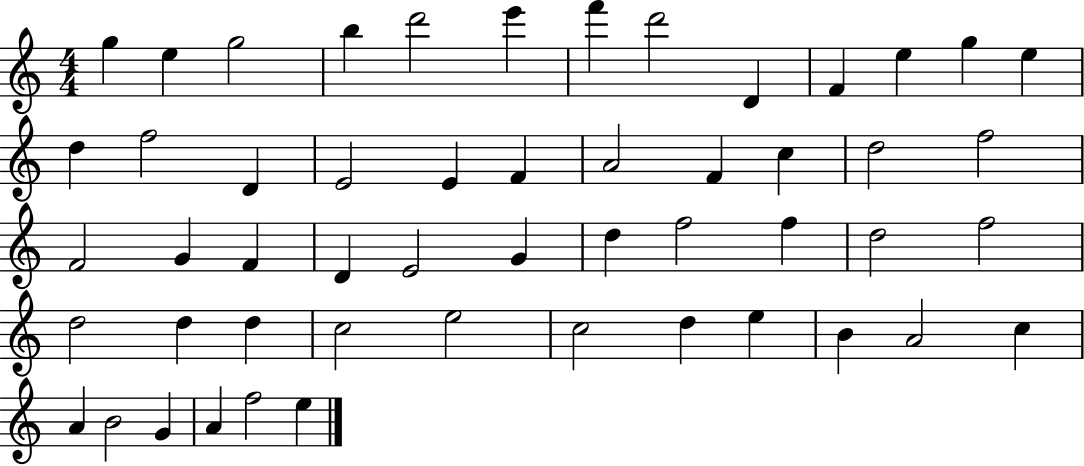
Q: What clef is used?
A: treble